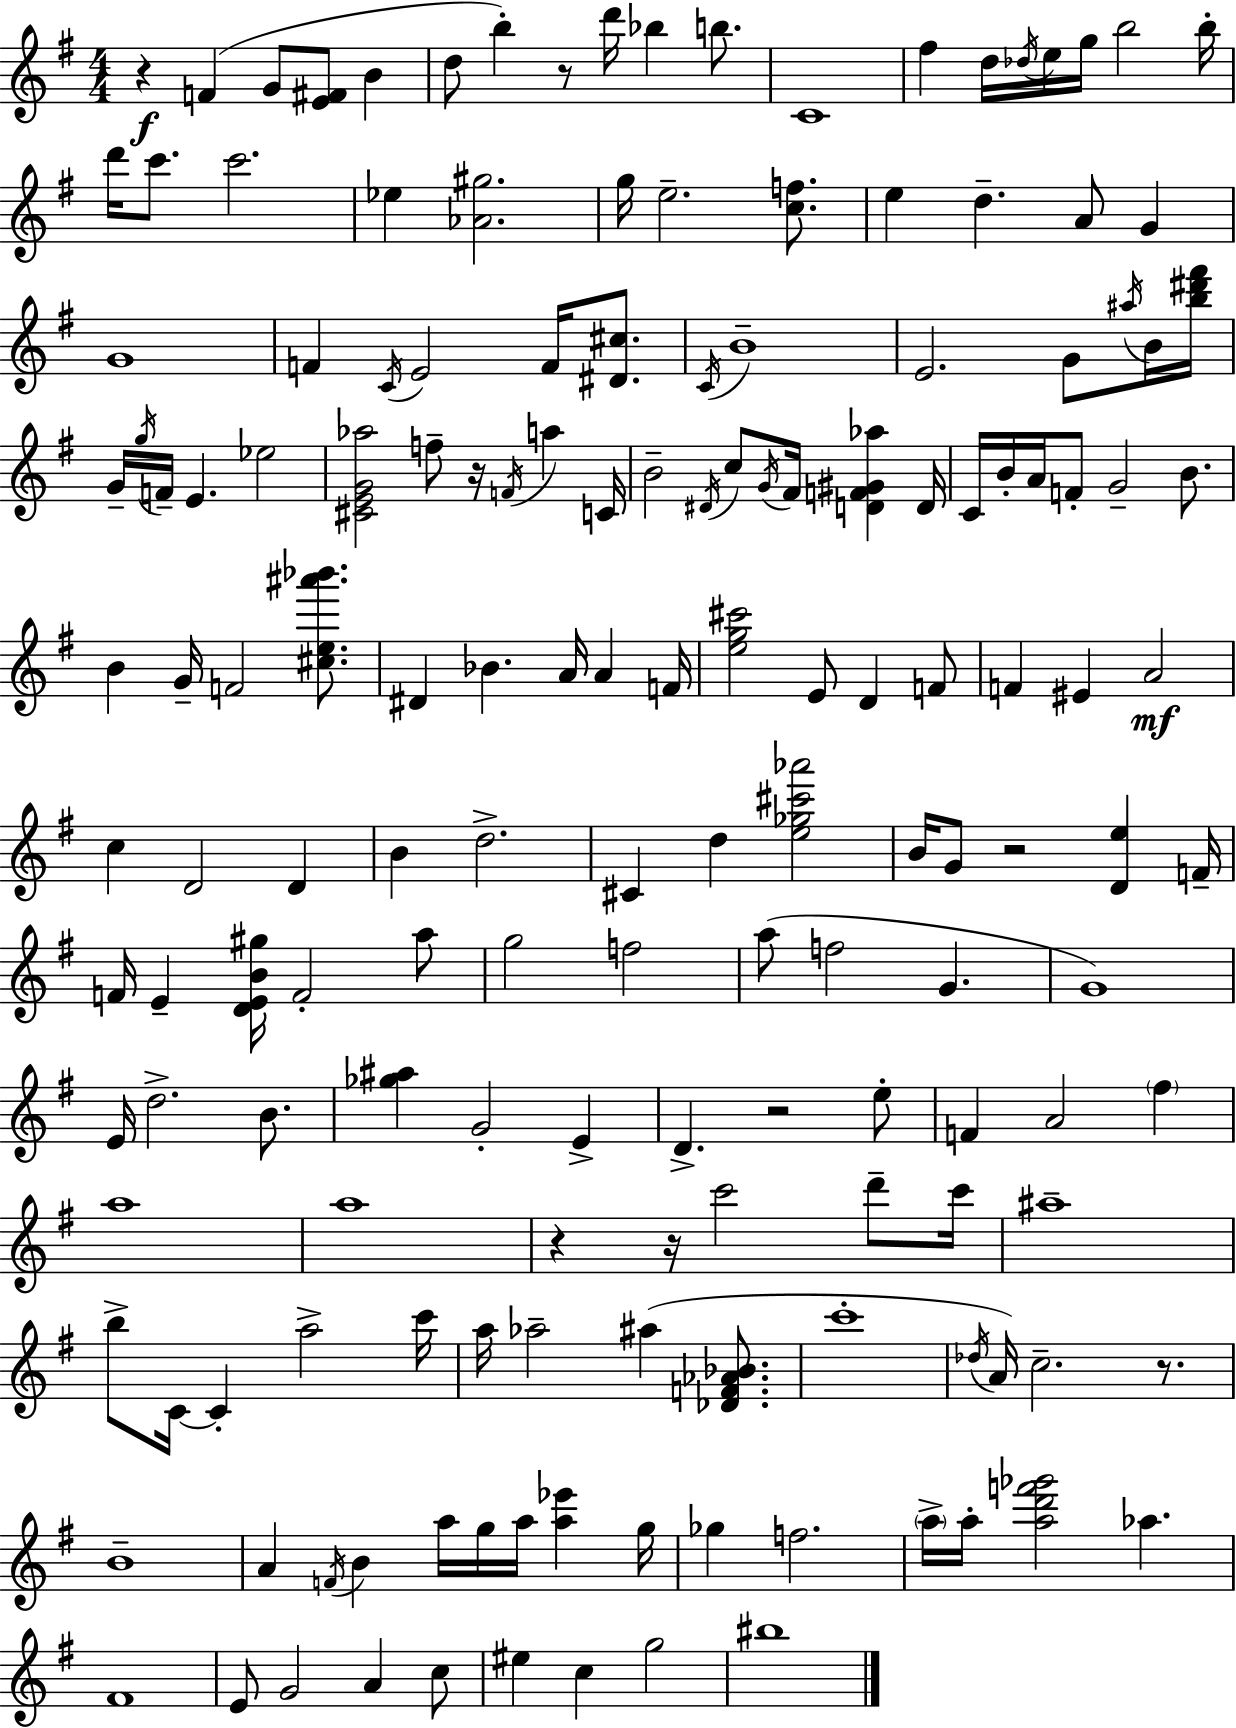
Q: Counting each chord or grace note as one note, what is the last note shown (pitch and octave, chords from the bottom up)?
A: B#5